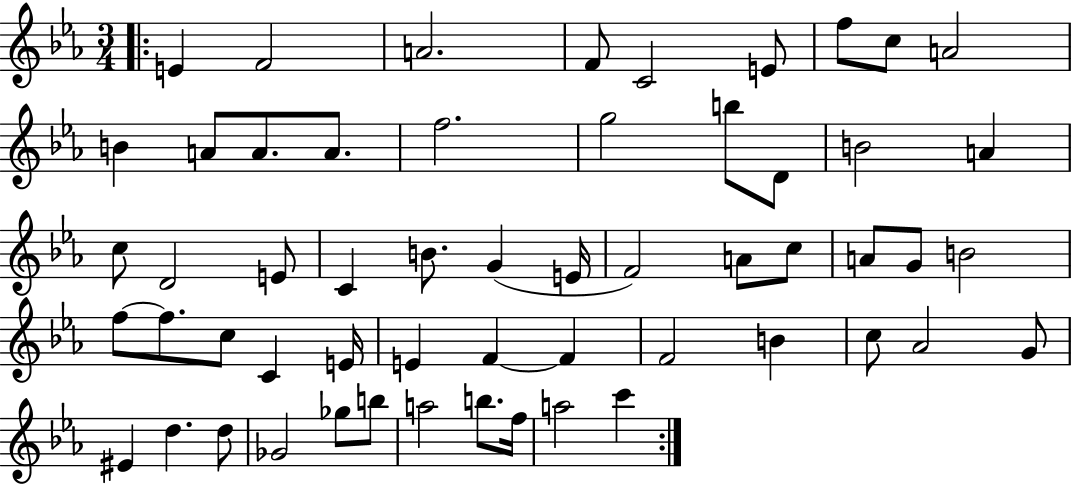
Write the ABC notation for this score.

X:1
T:
M:3/4
L:1/8
K:Eb
|: =E2 F4 | =A6 | F C4 =E | f c =A4 |
=B2 =A =A3/2 =A3/2 | f6 | g4 =b D | =B4 =A2 |
c D4 =E | C2 =B3/2 (G2 =E/2 | F4) =A c | =A G =B4 |
f- f3/2 c C2 =E/2 | =E2 F2- F2 | F4 =B2 | c A4 G |
^E2 d3 d | _G4 _g =b | =a4 =b3/2 f/2 | =a4 c'2 :|